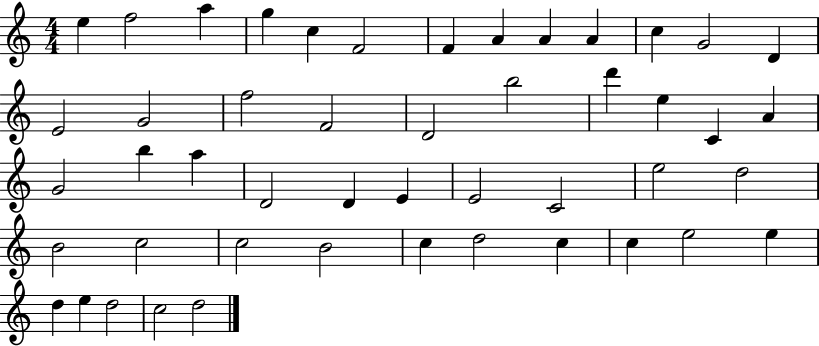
{
  \clef treble
  \numericTimeSignature
  \time 4/4
  \key c \major
  e''4 f''2 a''4 | g''4 c''4 f'2 | f'4 a'4 a'4 a'4 | c''4 g'2 d'4 | \break e'2 g'2 | f''2 f'2 | d'2 b''2 | d'''4 e''4 c'4 a'4 | \break g'2 b''4 a''4 | d'2 d'4 e'4 | e'2 c'2 | e''2 d''2 | \break b'2 c''2 | c''2 b'2 | c''4 d''2 c''4 | c''4 e''2 e''4 | \break d''4 e''4 d''2 | c''2 d''2 | \bar "|."
}